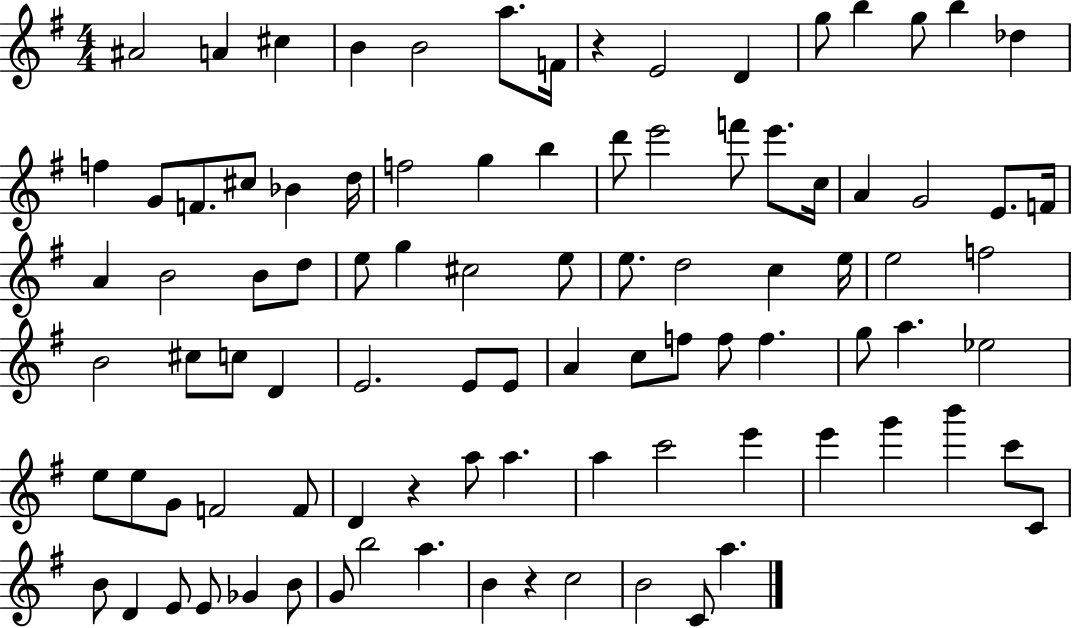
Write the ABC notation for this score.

X:1
T:
M:4/4
L:1/8
K:G
^A4 =A2 ^c2 | B2 B4 a3/2 =F/2 | z2 E4 D2 | g b2 g b2 _d2 |
=f2 G =F3/2 ^c _B2 d/2 | =f4 g2 b2 | d' e'4 =f' e'3/2 c/2 | A2 G4 E3/2 =F/2 |
A2 B4 B d | e g2 ^c4 e | e3/2 d4 c2 e/2 | e4 =f4 |
B4 ^c =c D2 | E6 E E | A2 c =f =f =f3 | g a3 _e4 |
e e G =F4 =F | D2 z2 a a3 | a2 c'4 e'2 | e'2 g'2 b'2 c' C |
B D2 E E _G2 B | G b4 a3 | B2 z2 c4 | B4 C a3 |]